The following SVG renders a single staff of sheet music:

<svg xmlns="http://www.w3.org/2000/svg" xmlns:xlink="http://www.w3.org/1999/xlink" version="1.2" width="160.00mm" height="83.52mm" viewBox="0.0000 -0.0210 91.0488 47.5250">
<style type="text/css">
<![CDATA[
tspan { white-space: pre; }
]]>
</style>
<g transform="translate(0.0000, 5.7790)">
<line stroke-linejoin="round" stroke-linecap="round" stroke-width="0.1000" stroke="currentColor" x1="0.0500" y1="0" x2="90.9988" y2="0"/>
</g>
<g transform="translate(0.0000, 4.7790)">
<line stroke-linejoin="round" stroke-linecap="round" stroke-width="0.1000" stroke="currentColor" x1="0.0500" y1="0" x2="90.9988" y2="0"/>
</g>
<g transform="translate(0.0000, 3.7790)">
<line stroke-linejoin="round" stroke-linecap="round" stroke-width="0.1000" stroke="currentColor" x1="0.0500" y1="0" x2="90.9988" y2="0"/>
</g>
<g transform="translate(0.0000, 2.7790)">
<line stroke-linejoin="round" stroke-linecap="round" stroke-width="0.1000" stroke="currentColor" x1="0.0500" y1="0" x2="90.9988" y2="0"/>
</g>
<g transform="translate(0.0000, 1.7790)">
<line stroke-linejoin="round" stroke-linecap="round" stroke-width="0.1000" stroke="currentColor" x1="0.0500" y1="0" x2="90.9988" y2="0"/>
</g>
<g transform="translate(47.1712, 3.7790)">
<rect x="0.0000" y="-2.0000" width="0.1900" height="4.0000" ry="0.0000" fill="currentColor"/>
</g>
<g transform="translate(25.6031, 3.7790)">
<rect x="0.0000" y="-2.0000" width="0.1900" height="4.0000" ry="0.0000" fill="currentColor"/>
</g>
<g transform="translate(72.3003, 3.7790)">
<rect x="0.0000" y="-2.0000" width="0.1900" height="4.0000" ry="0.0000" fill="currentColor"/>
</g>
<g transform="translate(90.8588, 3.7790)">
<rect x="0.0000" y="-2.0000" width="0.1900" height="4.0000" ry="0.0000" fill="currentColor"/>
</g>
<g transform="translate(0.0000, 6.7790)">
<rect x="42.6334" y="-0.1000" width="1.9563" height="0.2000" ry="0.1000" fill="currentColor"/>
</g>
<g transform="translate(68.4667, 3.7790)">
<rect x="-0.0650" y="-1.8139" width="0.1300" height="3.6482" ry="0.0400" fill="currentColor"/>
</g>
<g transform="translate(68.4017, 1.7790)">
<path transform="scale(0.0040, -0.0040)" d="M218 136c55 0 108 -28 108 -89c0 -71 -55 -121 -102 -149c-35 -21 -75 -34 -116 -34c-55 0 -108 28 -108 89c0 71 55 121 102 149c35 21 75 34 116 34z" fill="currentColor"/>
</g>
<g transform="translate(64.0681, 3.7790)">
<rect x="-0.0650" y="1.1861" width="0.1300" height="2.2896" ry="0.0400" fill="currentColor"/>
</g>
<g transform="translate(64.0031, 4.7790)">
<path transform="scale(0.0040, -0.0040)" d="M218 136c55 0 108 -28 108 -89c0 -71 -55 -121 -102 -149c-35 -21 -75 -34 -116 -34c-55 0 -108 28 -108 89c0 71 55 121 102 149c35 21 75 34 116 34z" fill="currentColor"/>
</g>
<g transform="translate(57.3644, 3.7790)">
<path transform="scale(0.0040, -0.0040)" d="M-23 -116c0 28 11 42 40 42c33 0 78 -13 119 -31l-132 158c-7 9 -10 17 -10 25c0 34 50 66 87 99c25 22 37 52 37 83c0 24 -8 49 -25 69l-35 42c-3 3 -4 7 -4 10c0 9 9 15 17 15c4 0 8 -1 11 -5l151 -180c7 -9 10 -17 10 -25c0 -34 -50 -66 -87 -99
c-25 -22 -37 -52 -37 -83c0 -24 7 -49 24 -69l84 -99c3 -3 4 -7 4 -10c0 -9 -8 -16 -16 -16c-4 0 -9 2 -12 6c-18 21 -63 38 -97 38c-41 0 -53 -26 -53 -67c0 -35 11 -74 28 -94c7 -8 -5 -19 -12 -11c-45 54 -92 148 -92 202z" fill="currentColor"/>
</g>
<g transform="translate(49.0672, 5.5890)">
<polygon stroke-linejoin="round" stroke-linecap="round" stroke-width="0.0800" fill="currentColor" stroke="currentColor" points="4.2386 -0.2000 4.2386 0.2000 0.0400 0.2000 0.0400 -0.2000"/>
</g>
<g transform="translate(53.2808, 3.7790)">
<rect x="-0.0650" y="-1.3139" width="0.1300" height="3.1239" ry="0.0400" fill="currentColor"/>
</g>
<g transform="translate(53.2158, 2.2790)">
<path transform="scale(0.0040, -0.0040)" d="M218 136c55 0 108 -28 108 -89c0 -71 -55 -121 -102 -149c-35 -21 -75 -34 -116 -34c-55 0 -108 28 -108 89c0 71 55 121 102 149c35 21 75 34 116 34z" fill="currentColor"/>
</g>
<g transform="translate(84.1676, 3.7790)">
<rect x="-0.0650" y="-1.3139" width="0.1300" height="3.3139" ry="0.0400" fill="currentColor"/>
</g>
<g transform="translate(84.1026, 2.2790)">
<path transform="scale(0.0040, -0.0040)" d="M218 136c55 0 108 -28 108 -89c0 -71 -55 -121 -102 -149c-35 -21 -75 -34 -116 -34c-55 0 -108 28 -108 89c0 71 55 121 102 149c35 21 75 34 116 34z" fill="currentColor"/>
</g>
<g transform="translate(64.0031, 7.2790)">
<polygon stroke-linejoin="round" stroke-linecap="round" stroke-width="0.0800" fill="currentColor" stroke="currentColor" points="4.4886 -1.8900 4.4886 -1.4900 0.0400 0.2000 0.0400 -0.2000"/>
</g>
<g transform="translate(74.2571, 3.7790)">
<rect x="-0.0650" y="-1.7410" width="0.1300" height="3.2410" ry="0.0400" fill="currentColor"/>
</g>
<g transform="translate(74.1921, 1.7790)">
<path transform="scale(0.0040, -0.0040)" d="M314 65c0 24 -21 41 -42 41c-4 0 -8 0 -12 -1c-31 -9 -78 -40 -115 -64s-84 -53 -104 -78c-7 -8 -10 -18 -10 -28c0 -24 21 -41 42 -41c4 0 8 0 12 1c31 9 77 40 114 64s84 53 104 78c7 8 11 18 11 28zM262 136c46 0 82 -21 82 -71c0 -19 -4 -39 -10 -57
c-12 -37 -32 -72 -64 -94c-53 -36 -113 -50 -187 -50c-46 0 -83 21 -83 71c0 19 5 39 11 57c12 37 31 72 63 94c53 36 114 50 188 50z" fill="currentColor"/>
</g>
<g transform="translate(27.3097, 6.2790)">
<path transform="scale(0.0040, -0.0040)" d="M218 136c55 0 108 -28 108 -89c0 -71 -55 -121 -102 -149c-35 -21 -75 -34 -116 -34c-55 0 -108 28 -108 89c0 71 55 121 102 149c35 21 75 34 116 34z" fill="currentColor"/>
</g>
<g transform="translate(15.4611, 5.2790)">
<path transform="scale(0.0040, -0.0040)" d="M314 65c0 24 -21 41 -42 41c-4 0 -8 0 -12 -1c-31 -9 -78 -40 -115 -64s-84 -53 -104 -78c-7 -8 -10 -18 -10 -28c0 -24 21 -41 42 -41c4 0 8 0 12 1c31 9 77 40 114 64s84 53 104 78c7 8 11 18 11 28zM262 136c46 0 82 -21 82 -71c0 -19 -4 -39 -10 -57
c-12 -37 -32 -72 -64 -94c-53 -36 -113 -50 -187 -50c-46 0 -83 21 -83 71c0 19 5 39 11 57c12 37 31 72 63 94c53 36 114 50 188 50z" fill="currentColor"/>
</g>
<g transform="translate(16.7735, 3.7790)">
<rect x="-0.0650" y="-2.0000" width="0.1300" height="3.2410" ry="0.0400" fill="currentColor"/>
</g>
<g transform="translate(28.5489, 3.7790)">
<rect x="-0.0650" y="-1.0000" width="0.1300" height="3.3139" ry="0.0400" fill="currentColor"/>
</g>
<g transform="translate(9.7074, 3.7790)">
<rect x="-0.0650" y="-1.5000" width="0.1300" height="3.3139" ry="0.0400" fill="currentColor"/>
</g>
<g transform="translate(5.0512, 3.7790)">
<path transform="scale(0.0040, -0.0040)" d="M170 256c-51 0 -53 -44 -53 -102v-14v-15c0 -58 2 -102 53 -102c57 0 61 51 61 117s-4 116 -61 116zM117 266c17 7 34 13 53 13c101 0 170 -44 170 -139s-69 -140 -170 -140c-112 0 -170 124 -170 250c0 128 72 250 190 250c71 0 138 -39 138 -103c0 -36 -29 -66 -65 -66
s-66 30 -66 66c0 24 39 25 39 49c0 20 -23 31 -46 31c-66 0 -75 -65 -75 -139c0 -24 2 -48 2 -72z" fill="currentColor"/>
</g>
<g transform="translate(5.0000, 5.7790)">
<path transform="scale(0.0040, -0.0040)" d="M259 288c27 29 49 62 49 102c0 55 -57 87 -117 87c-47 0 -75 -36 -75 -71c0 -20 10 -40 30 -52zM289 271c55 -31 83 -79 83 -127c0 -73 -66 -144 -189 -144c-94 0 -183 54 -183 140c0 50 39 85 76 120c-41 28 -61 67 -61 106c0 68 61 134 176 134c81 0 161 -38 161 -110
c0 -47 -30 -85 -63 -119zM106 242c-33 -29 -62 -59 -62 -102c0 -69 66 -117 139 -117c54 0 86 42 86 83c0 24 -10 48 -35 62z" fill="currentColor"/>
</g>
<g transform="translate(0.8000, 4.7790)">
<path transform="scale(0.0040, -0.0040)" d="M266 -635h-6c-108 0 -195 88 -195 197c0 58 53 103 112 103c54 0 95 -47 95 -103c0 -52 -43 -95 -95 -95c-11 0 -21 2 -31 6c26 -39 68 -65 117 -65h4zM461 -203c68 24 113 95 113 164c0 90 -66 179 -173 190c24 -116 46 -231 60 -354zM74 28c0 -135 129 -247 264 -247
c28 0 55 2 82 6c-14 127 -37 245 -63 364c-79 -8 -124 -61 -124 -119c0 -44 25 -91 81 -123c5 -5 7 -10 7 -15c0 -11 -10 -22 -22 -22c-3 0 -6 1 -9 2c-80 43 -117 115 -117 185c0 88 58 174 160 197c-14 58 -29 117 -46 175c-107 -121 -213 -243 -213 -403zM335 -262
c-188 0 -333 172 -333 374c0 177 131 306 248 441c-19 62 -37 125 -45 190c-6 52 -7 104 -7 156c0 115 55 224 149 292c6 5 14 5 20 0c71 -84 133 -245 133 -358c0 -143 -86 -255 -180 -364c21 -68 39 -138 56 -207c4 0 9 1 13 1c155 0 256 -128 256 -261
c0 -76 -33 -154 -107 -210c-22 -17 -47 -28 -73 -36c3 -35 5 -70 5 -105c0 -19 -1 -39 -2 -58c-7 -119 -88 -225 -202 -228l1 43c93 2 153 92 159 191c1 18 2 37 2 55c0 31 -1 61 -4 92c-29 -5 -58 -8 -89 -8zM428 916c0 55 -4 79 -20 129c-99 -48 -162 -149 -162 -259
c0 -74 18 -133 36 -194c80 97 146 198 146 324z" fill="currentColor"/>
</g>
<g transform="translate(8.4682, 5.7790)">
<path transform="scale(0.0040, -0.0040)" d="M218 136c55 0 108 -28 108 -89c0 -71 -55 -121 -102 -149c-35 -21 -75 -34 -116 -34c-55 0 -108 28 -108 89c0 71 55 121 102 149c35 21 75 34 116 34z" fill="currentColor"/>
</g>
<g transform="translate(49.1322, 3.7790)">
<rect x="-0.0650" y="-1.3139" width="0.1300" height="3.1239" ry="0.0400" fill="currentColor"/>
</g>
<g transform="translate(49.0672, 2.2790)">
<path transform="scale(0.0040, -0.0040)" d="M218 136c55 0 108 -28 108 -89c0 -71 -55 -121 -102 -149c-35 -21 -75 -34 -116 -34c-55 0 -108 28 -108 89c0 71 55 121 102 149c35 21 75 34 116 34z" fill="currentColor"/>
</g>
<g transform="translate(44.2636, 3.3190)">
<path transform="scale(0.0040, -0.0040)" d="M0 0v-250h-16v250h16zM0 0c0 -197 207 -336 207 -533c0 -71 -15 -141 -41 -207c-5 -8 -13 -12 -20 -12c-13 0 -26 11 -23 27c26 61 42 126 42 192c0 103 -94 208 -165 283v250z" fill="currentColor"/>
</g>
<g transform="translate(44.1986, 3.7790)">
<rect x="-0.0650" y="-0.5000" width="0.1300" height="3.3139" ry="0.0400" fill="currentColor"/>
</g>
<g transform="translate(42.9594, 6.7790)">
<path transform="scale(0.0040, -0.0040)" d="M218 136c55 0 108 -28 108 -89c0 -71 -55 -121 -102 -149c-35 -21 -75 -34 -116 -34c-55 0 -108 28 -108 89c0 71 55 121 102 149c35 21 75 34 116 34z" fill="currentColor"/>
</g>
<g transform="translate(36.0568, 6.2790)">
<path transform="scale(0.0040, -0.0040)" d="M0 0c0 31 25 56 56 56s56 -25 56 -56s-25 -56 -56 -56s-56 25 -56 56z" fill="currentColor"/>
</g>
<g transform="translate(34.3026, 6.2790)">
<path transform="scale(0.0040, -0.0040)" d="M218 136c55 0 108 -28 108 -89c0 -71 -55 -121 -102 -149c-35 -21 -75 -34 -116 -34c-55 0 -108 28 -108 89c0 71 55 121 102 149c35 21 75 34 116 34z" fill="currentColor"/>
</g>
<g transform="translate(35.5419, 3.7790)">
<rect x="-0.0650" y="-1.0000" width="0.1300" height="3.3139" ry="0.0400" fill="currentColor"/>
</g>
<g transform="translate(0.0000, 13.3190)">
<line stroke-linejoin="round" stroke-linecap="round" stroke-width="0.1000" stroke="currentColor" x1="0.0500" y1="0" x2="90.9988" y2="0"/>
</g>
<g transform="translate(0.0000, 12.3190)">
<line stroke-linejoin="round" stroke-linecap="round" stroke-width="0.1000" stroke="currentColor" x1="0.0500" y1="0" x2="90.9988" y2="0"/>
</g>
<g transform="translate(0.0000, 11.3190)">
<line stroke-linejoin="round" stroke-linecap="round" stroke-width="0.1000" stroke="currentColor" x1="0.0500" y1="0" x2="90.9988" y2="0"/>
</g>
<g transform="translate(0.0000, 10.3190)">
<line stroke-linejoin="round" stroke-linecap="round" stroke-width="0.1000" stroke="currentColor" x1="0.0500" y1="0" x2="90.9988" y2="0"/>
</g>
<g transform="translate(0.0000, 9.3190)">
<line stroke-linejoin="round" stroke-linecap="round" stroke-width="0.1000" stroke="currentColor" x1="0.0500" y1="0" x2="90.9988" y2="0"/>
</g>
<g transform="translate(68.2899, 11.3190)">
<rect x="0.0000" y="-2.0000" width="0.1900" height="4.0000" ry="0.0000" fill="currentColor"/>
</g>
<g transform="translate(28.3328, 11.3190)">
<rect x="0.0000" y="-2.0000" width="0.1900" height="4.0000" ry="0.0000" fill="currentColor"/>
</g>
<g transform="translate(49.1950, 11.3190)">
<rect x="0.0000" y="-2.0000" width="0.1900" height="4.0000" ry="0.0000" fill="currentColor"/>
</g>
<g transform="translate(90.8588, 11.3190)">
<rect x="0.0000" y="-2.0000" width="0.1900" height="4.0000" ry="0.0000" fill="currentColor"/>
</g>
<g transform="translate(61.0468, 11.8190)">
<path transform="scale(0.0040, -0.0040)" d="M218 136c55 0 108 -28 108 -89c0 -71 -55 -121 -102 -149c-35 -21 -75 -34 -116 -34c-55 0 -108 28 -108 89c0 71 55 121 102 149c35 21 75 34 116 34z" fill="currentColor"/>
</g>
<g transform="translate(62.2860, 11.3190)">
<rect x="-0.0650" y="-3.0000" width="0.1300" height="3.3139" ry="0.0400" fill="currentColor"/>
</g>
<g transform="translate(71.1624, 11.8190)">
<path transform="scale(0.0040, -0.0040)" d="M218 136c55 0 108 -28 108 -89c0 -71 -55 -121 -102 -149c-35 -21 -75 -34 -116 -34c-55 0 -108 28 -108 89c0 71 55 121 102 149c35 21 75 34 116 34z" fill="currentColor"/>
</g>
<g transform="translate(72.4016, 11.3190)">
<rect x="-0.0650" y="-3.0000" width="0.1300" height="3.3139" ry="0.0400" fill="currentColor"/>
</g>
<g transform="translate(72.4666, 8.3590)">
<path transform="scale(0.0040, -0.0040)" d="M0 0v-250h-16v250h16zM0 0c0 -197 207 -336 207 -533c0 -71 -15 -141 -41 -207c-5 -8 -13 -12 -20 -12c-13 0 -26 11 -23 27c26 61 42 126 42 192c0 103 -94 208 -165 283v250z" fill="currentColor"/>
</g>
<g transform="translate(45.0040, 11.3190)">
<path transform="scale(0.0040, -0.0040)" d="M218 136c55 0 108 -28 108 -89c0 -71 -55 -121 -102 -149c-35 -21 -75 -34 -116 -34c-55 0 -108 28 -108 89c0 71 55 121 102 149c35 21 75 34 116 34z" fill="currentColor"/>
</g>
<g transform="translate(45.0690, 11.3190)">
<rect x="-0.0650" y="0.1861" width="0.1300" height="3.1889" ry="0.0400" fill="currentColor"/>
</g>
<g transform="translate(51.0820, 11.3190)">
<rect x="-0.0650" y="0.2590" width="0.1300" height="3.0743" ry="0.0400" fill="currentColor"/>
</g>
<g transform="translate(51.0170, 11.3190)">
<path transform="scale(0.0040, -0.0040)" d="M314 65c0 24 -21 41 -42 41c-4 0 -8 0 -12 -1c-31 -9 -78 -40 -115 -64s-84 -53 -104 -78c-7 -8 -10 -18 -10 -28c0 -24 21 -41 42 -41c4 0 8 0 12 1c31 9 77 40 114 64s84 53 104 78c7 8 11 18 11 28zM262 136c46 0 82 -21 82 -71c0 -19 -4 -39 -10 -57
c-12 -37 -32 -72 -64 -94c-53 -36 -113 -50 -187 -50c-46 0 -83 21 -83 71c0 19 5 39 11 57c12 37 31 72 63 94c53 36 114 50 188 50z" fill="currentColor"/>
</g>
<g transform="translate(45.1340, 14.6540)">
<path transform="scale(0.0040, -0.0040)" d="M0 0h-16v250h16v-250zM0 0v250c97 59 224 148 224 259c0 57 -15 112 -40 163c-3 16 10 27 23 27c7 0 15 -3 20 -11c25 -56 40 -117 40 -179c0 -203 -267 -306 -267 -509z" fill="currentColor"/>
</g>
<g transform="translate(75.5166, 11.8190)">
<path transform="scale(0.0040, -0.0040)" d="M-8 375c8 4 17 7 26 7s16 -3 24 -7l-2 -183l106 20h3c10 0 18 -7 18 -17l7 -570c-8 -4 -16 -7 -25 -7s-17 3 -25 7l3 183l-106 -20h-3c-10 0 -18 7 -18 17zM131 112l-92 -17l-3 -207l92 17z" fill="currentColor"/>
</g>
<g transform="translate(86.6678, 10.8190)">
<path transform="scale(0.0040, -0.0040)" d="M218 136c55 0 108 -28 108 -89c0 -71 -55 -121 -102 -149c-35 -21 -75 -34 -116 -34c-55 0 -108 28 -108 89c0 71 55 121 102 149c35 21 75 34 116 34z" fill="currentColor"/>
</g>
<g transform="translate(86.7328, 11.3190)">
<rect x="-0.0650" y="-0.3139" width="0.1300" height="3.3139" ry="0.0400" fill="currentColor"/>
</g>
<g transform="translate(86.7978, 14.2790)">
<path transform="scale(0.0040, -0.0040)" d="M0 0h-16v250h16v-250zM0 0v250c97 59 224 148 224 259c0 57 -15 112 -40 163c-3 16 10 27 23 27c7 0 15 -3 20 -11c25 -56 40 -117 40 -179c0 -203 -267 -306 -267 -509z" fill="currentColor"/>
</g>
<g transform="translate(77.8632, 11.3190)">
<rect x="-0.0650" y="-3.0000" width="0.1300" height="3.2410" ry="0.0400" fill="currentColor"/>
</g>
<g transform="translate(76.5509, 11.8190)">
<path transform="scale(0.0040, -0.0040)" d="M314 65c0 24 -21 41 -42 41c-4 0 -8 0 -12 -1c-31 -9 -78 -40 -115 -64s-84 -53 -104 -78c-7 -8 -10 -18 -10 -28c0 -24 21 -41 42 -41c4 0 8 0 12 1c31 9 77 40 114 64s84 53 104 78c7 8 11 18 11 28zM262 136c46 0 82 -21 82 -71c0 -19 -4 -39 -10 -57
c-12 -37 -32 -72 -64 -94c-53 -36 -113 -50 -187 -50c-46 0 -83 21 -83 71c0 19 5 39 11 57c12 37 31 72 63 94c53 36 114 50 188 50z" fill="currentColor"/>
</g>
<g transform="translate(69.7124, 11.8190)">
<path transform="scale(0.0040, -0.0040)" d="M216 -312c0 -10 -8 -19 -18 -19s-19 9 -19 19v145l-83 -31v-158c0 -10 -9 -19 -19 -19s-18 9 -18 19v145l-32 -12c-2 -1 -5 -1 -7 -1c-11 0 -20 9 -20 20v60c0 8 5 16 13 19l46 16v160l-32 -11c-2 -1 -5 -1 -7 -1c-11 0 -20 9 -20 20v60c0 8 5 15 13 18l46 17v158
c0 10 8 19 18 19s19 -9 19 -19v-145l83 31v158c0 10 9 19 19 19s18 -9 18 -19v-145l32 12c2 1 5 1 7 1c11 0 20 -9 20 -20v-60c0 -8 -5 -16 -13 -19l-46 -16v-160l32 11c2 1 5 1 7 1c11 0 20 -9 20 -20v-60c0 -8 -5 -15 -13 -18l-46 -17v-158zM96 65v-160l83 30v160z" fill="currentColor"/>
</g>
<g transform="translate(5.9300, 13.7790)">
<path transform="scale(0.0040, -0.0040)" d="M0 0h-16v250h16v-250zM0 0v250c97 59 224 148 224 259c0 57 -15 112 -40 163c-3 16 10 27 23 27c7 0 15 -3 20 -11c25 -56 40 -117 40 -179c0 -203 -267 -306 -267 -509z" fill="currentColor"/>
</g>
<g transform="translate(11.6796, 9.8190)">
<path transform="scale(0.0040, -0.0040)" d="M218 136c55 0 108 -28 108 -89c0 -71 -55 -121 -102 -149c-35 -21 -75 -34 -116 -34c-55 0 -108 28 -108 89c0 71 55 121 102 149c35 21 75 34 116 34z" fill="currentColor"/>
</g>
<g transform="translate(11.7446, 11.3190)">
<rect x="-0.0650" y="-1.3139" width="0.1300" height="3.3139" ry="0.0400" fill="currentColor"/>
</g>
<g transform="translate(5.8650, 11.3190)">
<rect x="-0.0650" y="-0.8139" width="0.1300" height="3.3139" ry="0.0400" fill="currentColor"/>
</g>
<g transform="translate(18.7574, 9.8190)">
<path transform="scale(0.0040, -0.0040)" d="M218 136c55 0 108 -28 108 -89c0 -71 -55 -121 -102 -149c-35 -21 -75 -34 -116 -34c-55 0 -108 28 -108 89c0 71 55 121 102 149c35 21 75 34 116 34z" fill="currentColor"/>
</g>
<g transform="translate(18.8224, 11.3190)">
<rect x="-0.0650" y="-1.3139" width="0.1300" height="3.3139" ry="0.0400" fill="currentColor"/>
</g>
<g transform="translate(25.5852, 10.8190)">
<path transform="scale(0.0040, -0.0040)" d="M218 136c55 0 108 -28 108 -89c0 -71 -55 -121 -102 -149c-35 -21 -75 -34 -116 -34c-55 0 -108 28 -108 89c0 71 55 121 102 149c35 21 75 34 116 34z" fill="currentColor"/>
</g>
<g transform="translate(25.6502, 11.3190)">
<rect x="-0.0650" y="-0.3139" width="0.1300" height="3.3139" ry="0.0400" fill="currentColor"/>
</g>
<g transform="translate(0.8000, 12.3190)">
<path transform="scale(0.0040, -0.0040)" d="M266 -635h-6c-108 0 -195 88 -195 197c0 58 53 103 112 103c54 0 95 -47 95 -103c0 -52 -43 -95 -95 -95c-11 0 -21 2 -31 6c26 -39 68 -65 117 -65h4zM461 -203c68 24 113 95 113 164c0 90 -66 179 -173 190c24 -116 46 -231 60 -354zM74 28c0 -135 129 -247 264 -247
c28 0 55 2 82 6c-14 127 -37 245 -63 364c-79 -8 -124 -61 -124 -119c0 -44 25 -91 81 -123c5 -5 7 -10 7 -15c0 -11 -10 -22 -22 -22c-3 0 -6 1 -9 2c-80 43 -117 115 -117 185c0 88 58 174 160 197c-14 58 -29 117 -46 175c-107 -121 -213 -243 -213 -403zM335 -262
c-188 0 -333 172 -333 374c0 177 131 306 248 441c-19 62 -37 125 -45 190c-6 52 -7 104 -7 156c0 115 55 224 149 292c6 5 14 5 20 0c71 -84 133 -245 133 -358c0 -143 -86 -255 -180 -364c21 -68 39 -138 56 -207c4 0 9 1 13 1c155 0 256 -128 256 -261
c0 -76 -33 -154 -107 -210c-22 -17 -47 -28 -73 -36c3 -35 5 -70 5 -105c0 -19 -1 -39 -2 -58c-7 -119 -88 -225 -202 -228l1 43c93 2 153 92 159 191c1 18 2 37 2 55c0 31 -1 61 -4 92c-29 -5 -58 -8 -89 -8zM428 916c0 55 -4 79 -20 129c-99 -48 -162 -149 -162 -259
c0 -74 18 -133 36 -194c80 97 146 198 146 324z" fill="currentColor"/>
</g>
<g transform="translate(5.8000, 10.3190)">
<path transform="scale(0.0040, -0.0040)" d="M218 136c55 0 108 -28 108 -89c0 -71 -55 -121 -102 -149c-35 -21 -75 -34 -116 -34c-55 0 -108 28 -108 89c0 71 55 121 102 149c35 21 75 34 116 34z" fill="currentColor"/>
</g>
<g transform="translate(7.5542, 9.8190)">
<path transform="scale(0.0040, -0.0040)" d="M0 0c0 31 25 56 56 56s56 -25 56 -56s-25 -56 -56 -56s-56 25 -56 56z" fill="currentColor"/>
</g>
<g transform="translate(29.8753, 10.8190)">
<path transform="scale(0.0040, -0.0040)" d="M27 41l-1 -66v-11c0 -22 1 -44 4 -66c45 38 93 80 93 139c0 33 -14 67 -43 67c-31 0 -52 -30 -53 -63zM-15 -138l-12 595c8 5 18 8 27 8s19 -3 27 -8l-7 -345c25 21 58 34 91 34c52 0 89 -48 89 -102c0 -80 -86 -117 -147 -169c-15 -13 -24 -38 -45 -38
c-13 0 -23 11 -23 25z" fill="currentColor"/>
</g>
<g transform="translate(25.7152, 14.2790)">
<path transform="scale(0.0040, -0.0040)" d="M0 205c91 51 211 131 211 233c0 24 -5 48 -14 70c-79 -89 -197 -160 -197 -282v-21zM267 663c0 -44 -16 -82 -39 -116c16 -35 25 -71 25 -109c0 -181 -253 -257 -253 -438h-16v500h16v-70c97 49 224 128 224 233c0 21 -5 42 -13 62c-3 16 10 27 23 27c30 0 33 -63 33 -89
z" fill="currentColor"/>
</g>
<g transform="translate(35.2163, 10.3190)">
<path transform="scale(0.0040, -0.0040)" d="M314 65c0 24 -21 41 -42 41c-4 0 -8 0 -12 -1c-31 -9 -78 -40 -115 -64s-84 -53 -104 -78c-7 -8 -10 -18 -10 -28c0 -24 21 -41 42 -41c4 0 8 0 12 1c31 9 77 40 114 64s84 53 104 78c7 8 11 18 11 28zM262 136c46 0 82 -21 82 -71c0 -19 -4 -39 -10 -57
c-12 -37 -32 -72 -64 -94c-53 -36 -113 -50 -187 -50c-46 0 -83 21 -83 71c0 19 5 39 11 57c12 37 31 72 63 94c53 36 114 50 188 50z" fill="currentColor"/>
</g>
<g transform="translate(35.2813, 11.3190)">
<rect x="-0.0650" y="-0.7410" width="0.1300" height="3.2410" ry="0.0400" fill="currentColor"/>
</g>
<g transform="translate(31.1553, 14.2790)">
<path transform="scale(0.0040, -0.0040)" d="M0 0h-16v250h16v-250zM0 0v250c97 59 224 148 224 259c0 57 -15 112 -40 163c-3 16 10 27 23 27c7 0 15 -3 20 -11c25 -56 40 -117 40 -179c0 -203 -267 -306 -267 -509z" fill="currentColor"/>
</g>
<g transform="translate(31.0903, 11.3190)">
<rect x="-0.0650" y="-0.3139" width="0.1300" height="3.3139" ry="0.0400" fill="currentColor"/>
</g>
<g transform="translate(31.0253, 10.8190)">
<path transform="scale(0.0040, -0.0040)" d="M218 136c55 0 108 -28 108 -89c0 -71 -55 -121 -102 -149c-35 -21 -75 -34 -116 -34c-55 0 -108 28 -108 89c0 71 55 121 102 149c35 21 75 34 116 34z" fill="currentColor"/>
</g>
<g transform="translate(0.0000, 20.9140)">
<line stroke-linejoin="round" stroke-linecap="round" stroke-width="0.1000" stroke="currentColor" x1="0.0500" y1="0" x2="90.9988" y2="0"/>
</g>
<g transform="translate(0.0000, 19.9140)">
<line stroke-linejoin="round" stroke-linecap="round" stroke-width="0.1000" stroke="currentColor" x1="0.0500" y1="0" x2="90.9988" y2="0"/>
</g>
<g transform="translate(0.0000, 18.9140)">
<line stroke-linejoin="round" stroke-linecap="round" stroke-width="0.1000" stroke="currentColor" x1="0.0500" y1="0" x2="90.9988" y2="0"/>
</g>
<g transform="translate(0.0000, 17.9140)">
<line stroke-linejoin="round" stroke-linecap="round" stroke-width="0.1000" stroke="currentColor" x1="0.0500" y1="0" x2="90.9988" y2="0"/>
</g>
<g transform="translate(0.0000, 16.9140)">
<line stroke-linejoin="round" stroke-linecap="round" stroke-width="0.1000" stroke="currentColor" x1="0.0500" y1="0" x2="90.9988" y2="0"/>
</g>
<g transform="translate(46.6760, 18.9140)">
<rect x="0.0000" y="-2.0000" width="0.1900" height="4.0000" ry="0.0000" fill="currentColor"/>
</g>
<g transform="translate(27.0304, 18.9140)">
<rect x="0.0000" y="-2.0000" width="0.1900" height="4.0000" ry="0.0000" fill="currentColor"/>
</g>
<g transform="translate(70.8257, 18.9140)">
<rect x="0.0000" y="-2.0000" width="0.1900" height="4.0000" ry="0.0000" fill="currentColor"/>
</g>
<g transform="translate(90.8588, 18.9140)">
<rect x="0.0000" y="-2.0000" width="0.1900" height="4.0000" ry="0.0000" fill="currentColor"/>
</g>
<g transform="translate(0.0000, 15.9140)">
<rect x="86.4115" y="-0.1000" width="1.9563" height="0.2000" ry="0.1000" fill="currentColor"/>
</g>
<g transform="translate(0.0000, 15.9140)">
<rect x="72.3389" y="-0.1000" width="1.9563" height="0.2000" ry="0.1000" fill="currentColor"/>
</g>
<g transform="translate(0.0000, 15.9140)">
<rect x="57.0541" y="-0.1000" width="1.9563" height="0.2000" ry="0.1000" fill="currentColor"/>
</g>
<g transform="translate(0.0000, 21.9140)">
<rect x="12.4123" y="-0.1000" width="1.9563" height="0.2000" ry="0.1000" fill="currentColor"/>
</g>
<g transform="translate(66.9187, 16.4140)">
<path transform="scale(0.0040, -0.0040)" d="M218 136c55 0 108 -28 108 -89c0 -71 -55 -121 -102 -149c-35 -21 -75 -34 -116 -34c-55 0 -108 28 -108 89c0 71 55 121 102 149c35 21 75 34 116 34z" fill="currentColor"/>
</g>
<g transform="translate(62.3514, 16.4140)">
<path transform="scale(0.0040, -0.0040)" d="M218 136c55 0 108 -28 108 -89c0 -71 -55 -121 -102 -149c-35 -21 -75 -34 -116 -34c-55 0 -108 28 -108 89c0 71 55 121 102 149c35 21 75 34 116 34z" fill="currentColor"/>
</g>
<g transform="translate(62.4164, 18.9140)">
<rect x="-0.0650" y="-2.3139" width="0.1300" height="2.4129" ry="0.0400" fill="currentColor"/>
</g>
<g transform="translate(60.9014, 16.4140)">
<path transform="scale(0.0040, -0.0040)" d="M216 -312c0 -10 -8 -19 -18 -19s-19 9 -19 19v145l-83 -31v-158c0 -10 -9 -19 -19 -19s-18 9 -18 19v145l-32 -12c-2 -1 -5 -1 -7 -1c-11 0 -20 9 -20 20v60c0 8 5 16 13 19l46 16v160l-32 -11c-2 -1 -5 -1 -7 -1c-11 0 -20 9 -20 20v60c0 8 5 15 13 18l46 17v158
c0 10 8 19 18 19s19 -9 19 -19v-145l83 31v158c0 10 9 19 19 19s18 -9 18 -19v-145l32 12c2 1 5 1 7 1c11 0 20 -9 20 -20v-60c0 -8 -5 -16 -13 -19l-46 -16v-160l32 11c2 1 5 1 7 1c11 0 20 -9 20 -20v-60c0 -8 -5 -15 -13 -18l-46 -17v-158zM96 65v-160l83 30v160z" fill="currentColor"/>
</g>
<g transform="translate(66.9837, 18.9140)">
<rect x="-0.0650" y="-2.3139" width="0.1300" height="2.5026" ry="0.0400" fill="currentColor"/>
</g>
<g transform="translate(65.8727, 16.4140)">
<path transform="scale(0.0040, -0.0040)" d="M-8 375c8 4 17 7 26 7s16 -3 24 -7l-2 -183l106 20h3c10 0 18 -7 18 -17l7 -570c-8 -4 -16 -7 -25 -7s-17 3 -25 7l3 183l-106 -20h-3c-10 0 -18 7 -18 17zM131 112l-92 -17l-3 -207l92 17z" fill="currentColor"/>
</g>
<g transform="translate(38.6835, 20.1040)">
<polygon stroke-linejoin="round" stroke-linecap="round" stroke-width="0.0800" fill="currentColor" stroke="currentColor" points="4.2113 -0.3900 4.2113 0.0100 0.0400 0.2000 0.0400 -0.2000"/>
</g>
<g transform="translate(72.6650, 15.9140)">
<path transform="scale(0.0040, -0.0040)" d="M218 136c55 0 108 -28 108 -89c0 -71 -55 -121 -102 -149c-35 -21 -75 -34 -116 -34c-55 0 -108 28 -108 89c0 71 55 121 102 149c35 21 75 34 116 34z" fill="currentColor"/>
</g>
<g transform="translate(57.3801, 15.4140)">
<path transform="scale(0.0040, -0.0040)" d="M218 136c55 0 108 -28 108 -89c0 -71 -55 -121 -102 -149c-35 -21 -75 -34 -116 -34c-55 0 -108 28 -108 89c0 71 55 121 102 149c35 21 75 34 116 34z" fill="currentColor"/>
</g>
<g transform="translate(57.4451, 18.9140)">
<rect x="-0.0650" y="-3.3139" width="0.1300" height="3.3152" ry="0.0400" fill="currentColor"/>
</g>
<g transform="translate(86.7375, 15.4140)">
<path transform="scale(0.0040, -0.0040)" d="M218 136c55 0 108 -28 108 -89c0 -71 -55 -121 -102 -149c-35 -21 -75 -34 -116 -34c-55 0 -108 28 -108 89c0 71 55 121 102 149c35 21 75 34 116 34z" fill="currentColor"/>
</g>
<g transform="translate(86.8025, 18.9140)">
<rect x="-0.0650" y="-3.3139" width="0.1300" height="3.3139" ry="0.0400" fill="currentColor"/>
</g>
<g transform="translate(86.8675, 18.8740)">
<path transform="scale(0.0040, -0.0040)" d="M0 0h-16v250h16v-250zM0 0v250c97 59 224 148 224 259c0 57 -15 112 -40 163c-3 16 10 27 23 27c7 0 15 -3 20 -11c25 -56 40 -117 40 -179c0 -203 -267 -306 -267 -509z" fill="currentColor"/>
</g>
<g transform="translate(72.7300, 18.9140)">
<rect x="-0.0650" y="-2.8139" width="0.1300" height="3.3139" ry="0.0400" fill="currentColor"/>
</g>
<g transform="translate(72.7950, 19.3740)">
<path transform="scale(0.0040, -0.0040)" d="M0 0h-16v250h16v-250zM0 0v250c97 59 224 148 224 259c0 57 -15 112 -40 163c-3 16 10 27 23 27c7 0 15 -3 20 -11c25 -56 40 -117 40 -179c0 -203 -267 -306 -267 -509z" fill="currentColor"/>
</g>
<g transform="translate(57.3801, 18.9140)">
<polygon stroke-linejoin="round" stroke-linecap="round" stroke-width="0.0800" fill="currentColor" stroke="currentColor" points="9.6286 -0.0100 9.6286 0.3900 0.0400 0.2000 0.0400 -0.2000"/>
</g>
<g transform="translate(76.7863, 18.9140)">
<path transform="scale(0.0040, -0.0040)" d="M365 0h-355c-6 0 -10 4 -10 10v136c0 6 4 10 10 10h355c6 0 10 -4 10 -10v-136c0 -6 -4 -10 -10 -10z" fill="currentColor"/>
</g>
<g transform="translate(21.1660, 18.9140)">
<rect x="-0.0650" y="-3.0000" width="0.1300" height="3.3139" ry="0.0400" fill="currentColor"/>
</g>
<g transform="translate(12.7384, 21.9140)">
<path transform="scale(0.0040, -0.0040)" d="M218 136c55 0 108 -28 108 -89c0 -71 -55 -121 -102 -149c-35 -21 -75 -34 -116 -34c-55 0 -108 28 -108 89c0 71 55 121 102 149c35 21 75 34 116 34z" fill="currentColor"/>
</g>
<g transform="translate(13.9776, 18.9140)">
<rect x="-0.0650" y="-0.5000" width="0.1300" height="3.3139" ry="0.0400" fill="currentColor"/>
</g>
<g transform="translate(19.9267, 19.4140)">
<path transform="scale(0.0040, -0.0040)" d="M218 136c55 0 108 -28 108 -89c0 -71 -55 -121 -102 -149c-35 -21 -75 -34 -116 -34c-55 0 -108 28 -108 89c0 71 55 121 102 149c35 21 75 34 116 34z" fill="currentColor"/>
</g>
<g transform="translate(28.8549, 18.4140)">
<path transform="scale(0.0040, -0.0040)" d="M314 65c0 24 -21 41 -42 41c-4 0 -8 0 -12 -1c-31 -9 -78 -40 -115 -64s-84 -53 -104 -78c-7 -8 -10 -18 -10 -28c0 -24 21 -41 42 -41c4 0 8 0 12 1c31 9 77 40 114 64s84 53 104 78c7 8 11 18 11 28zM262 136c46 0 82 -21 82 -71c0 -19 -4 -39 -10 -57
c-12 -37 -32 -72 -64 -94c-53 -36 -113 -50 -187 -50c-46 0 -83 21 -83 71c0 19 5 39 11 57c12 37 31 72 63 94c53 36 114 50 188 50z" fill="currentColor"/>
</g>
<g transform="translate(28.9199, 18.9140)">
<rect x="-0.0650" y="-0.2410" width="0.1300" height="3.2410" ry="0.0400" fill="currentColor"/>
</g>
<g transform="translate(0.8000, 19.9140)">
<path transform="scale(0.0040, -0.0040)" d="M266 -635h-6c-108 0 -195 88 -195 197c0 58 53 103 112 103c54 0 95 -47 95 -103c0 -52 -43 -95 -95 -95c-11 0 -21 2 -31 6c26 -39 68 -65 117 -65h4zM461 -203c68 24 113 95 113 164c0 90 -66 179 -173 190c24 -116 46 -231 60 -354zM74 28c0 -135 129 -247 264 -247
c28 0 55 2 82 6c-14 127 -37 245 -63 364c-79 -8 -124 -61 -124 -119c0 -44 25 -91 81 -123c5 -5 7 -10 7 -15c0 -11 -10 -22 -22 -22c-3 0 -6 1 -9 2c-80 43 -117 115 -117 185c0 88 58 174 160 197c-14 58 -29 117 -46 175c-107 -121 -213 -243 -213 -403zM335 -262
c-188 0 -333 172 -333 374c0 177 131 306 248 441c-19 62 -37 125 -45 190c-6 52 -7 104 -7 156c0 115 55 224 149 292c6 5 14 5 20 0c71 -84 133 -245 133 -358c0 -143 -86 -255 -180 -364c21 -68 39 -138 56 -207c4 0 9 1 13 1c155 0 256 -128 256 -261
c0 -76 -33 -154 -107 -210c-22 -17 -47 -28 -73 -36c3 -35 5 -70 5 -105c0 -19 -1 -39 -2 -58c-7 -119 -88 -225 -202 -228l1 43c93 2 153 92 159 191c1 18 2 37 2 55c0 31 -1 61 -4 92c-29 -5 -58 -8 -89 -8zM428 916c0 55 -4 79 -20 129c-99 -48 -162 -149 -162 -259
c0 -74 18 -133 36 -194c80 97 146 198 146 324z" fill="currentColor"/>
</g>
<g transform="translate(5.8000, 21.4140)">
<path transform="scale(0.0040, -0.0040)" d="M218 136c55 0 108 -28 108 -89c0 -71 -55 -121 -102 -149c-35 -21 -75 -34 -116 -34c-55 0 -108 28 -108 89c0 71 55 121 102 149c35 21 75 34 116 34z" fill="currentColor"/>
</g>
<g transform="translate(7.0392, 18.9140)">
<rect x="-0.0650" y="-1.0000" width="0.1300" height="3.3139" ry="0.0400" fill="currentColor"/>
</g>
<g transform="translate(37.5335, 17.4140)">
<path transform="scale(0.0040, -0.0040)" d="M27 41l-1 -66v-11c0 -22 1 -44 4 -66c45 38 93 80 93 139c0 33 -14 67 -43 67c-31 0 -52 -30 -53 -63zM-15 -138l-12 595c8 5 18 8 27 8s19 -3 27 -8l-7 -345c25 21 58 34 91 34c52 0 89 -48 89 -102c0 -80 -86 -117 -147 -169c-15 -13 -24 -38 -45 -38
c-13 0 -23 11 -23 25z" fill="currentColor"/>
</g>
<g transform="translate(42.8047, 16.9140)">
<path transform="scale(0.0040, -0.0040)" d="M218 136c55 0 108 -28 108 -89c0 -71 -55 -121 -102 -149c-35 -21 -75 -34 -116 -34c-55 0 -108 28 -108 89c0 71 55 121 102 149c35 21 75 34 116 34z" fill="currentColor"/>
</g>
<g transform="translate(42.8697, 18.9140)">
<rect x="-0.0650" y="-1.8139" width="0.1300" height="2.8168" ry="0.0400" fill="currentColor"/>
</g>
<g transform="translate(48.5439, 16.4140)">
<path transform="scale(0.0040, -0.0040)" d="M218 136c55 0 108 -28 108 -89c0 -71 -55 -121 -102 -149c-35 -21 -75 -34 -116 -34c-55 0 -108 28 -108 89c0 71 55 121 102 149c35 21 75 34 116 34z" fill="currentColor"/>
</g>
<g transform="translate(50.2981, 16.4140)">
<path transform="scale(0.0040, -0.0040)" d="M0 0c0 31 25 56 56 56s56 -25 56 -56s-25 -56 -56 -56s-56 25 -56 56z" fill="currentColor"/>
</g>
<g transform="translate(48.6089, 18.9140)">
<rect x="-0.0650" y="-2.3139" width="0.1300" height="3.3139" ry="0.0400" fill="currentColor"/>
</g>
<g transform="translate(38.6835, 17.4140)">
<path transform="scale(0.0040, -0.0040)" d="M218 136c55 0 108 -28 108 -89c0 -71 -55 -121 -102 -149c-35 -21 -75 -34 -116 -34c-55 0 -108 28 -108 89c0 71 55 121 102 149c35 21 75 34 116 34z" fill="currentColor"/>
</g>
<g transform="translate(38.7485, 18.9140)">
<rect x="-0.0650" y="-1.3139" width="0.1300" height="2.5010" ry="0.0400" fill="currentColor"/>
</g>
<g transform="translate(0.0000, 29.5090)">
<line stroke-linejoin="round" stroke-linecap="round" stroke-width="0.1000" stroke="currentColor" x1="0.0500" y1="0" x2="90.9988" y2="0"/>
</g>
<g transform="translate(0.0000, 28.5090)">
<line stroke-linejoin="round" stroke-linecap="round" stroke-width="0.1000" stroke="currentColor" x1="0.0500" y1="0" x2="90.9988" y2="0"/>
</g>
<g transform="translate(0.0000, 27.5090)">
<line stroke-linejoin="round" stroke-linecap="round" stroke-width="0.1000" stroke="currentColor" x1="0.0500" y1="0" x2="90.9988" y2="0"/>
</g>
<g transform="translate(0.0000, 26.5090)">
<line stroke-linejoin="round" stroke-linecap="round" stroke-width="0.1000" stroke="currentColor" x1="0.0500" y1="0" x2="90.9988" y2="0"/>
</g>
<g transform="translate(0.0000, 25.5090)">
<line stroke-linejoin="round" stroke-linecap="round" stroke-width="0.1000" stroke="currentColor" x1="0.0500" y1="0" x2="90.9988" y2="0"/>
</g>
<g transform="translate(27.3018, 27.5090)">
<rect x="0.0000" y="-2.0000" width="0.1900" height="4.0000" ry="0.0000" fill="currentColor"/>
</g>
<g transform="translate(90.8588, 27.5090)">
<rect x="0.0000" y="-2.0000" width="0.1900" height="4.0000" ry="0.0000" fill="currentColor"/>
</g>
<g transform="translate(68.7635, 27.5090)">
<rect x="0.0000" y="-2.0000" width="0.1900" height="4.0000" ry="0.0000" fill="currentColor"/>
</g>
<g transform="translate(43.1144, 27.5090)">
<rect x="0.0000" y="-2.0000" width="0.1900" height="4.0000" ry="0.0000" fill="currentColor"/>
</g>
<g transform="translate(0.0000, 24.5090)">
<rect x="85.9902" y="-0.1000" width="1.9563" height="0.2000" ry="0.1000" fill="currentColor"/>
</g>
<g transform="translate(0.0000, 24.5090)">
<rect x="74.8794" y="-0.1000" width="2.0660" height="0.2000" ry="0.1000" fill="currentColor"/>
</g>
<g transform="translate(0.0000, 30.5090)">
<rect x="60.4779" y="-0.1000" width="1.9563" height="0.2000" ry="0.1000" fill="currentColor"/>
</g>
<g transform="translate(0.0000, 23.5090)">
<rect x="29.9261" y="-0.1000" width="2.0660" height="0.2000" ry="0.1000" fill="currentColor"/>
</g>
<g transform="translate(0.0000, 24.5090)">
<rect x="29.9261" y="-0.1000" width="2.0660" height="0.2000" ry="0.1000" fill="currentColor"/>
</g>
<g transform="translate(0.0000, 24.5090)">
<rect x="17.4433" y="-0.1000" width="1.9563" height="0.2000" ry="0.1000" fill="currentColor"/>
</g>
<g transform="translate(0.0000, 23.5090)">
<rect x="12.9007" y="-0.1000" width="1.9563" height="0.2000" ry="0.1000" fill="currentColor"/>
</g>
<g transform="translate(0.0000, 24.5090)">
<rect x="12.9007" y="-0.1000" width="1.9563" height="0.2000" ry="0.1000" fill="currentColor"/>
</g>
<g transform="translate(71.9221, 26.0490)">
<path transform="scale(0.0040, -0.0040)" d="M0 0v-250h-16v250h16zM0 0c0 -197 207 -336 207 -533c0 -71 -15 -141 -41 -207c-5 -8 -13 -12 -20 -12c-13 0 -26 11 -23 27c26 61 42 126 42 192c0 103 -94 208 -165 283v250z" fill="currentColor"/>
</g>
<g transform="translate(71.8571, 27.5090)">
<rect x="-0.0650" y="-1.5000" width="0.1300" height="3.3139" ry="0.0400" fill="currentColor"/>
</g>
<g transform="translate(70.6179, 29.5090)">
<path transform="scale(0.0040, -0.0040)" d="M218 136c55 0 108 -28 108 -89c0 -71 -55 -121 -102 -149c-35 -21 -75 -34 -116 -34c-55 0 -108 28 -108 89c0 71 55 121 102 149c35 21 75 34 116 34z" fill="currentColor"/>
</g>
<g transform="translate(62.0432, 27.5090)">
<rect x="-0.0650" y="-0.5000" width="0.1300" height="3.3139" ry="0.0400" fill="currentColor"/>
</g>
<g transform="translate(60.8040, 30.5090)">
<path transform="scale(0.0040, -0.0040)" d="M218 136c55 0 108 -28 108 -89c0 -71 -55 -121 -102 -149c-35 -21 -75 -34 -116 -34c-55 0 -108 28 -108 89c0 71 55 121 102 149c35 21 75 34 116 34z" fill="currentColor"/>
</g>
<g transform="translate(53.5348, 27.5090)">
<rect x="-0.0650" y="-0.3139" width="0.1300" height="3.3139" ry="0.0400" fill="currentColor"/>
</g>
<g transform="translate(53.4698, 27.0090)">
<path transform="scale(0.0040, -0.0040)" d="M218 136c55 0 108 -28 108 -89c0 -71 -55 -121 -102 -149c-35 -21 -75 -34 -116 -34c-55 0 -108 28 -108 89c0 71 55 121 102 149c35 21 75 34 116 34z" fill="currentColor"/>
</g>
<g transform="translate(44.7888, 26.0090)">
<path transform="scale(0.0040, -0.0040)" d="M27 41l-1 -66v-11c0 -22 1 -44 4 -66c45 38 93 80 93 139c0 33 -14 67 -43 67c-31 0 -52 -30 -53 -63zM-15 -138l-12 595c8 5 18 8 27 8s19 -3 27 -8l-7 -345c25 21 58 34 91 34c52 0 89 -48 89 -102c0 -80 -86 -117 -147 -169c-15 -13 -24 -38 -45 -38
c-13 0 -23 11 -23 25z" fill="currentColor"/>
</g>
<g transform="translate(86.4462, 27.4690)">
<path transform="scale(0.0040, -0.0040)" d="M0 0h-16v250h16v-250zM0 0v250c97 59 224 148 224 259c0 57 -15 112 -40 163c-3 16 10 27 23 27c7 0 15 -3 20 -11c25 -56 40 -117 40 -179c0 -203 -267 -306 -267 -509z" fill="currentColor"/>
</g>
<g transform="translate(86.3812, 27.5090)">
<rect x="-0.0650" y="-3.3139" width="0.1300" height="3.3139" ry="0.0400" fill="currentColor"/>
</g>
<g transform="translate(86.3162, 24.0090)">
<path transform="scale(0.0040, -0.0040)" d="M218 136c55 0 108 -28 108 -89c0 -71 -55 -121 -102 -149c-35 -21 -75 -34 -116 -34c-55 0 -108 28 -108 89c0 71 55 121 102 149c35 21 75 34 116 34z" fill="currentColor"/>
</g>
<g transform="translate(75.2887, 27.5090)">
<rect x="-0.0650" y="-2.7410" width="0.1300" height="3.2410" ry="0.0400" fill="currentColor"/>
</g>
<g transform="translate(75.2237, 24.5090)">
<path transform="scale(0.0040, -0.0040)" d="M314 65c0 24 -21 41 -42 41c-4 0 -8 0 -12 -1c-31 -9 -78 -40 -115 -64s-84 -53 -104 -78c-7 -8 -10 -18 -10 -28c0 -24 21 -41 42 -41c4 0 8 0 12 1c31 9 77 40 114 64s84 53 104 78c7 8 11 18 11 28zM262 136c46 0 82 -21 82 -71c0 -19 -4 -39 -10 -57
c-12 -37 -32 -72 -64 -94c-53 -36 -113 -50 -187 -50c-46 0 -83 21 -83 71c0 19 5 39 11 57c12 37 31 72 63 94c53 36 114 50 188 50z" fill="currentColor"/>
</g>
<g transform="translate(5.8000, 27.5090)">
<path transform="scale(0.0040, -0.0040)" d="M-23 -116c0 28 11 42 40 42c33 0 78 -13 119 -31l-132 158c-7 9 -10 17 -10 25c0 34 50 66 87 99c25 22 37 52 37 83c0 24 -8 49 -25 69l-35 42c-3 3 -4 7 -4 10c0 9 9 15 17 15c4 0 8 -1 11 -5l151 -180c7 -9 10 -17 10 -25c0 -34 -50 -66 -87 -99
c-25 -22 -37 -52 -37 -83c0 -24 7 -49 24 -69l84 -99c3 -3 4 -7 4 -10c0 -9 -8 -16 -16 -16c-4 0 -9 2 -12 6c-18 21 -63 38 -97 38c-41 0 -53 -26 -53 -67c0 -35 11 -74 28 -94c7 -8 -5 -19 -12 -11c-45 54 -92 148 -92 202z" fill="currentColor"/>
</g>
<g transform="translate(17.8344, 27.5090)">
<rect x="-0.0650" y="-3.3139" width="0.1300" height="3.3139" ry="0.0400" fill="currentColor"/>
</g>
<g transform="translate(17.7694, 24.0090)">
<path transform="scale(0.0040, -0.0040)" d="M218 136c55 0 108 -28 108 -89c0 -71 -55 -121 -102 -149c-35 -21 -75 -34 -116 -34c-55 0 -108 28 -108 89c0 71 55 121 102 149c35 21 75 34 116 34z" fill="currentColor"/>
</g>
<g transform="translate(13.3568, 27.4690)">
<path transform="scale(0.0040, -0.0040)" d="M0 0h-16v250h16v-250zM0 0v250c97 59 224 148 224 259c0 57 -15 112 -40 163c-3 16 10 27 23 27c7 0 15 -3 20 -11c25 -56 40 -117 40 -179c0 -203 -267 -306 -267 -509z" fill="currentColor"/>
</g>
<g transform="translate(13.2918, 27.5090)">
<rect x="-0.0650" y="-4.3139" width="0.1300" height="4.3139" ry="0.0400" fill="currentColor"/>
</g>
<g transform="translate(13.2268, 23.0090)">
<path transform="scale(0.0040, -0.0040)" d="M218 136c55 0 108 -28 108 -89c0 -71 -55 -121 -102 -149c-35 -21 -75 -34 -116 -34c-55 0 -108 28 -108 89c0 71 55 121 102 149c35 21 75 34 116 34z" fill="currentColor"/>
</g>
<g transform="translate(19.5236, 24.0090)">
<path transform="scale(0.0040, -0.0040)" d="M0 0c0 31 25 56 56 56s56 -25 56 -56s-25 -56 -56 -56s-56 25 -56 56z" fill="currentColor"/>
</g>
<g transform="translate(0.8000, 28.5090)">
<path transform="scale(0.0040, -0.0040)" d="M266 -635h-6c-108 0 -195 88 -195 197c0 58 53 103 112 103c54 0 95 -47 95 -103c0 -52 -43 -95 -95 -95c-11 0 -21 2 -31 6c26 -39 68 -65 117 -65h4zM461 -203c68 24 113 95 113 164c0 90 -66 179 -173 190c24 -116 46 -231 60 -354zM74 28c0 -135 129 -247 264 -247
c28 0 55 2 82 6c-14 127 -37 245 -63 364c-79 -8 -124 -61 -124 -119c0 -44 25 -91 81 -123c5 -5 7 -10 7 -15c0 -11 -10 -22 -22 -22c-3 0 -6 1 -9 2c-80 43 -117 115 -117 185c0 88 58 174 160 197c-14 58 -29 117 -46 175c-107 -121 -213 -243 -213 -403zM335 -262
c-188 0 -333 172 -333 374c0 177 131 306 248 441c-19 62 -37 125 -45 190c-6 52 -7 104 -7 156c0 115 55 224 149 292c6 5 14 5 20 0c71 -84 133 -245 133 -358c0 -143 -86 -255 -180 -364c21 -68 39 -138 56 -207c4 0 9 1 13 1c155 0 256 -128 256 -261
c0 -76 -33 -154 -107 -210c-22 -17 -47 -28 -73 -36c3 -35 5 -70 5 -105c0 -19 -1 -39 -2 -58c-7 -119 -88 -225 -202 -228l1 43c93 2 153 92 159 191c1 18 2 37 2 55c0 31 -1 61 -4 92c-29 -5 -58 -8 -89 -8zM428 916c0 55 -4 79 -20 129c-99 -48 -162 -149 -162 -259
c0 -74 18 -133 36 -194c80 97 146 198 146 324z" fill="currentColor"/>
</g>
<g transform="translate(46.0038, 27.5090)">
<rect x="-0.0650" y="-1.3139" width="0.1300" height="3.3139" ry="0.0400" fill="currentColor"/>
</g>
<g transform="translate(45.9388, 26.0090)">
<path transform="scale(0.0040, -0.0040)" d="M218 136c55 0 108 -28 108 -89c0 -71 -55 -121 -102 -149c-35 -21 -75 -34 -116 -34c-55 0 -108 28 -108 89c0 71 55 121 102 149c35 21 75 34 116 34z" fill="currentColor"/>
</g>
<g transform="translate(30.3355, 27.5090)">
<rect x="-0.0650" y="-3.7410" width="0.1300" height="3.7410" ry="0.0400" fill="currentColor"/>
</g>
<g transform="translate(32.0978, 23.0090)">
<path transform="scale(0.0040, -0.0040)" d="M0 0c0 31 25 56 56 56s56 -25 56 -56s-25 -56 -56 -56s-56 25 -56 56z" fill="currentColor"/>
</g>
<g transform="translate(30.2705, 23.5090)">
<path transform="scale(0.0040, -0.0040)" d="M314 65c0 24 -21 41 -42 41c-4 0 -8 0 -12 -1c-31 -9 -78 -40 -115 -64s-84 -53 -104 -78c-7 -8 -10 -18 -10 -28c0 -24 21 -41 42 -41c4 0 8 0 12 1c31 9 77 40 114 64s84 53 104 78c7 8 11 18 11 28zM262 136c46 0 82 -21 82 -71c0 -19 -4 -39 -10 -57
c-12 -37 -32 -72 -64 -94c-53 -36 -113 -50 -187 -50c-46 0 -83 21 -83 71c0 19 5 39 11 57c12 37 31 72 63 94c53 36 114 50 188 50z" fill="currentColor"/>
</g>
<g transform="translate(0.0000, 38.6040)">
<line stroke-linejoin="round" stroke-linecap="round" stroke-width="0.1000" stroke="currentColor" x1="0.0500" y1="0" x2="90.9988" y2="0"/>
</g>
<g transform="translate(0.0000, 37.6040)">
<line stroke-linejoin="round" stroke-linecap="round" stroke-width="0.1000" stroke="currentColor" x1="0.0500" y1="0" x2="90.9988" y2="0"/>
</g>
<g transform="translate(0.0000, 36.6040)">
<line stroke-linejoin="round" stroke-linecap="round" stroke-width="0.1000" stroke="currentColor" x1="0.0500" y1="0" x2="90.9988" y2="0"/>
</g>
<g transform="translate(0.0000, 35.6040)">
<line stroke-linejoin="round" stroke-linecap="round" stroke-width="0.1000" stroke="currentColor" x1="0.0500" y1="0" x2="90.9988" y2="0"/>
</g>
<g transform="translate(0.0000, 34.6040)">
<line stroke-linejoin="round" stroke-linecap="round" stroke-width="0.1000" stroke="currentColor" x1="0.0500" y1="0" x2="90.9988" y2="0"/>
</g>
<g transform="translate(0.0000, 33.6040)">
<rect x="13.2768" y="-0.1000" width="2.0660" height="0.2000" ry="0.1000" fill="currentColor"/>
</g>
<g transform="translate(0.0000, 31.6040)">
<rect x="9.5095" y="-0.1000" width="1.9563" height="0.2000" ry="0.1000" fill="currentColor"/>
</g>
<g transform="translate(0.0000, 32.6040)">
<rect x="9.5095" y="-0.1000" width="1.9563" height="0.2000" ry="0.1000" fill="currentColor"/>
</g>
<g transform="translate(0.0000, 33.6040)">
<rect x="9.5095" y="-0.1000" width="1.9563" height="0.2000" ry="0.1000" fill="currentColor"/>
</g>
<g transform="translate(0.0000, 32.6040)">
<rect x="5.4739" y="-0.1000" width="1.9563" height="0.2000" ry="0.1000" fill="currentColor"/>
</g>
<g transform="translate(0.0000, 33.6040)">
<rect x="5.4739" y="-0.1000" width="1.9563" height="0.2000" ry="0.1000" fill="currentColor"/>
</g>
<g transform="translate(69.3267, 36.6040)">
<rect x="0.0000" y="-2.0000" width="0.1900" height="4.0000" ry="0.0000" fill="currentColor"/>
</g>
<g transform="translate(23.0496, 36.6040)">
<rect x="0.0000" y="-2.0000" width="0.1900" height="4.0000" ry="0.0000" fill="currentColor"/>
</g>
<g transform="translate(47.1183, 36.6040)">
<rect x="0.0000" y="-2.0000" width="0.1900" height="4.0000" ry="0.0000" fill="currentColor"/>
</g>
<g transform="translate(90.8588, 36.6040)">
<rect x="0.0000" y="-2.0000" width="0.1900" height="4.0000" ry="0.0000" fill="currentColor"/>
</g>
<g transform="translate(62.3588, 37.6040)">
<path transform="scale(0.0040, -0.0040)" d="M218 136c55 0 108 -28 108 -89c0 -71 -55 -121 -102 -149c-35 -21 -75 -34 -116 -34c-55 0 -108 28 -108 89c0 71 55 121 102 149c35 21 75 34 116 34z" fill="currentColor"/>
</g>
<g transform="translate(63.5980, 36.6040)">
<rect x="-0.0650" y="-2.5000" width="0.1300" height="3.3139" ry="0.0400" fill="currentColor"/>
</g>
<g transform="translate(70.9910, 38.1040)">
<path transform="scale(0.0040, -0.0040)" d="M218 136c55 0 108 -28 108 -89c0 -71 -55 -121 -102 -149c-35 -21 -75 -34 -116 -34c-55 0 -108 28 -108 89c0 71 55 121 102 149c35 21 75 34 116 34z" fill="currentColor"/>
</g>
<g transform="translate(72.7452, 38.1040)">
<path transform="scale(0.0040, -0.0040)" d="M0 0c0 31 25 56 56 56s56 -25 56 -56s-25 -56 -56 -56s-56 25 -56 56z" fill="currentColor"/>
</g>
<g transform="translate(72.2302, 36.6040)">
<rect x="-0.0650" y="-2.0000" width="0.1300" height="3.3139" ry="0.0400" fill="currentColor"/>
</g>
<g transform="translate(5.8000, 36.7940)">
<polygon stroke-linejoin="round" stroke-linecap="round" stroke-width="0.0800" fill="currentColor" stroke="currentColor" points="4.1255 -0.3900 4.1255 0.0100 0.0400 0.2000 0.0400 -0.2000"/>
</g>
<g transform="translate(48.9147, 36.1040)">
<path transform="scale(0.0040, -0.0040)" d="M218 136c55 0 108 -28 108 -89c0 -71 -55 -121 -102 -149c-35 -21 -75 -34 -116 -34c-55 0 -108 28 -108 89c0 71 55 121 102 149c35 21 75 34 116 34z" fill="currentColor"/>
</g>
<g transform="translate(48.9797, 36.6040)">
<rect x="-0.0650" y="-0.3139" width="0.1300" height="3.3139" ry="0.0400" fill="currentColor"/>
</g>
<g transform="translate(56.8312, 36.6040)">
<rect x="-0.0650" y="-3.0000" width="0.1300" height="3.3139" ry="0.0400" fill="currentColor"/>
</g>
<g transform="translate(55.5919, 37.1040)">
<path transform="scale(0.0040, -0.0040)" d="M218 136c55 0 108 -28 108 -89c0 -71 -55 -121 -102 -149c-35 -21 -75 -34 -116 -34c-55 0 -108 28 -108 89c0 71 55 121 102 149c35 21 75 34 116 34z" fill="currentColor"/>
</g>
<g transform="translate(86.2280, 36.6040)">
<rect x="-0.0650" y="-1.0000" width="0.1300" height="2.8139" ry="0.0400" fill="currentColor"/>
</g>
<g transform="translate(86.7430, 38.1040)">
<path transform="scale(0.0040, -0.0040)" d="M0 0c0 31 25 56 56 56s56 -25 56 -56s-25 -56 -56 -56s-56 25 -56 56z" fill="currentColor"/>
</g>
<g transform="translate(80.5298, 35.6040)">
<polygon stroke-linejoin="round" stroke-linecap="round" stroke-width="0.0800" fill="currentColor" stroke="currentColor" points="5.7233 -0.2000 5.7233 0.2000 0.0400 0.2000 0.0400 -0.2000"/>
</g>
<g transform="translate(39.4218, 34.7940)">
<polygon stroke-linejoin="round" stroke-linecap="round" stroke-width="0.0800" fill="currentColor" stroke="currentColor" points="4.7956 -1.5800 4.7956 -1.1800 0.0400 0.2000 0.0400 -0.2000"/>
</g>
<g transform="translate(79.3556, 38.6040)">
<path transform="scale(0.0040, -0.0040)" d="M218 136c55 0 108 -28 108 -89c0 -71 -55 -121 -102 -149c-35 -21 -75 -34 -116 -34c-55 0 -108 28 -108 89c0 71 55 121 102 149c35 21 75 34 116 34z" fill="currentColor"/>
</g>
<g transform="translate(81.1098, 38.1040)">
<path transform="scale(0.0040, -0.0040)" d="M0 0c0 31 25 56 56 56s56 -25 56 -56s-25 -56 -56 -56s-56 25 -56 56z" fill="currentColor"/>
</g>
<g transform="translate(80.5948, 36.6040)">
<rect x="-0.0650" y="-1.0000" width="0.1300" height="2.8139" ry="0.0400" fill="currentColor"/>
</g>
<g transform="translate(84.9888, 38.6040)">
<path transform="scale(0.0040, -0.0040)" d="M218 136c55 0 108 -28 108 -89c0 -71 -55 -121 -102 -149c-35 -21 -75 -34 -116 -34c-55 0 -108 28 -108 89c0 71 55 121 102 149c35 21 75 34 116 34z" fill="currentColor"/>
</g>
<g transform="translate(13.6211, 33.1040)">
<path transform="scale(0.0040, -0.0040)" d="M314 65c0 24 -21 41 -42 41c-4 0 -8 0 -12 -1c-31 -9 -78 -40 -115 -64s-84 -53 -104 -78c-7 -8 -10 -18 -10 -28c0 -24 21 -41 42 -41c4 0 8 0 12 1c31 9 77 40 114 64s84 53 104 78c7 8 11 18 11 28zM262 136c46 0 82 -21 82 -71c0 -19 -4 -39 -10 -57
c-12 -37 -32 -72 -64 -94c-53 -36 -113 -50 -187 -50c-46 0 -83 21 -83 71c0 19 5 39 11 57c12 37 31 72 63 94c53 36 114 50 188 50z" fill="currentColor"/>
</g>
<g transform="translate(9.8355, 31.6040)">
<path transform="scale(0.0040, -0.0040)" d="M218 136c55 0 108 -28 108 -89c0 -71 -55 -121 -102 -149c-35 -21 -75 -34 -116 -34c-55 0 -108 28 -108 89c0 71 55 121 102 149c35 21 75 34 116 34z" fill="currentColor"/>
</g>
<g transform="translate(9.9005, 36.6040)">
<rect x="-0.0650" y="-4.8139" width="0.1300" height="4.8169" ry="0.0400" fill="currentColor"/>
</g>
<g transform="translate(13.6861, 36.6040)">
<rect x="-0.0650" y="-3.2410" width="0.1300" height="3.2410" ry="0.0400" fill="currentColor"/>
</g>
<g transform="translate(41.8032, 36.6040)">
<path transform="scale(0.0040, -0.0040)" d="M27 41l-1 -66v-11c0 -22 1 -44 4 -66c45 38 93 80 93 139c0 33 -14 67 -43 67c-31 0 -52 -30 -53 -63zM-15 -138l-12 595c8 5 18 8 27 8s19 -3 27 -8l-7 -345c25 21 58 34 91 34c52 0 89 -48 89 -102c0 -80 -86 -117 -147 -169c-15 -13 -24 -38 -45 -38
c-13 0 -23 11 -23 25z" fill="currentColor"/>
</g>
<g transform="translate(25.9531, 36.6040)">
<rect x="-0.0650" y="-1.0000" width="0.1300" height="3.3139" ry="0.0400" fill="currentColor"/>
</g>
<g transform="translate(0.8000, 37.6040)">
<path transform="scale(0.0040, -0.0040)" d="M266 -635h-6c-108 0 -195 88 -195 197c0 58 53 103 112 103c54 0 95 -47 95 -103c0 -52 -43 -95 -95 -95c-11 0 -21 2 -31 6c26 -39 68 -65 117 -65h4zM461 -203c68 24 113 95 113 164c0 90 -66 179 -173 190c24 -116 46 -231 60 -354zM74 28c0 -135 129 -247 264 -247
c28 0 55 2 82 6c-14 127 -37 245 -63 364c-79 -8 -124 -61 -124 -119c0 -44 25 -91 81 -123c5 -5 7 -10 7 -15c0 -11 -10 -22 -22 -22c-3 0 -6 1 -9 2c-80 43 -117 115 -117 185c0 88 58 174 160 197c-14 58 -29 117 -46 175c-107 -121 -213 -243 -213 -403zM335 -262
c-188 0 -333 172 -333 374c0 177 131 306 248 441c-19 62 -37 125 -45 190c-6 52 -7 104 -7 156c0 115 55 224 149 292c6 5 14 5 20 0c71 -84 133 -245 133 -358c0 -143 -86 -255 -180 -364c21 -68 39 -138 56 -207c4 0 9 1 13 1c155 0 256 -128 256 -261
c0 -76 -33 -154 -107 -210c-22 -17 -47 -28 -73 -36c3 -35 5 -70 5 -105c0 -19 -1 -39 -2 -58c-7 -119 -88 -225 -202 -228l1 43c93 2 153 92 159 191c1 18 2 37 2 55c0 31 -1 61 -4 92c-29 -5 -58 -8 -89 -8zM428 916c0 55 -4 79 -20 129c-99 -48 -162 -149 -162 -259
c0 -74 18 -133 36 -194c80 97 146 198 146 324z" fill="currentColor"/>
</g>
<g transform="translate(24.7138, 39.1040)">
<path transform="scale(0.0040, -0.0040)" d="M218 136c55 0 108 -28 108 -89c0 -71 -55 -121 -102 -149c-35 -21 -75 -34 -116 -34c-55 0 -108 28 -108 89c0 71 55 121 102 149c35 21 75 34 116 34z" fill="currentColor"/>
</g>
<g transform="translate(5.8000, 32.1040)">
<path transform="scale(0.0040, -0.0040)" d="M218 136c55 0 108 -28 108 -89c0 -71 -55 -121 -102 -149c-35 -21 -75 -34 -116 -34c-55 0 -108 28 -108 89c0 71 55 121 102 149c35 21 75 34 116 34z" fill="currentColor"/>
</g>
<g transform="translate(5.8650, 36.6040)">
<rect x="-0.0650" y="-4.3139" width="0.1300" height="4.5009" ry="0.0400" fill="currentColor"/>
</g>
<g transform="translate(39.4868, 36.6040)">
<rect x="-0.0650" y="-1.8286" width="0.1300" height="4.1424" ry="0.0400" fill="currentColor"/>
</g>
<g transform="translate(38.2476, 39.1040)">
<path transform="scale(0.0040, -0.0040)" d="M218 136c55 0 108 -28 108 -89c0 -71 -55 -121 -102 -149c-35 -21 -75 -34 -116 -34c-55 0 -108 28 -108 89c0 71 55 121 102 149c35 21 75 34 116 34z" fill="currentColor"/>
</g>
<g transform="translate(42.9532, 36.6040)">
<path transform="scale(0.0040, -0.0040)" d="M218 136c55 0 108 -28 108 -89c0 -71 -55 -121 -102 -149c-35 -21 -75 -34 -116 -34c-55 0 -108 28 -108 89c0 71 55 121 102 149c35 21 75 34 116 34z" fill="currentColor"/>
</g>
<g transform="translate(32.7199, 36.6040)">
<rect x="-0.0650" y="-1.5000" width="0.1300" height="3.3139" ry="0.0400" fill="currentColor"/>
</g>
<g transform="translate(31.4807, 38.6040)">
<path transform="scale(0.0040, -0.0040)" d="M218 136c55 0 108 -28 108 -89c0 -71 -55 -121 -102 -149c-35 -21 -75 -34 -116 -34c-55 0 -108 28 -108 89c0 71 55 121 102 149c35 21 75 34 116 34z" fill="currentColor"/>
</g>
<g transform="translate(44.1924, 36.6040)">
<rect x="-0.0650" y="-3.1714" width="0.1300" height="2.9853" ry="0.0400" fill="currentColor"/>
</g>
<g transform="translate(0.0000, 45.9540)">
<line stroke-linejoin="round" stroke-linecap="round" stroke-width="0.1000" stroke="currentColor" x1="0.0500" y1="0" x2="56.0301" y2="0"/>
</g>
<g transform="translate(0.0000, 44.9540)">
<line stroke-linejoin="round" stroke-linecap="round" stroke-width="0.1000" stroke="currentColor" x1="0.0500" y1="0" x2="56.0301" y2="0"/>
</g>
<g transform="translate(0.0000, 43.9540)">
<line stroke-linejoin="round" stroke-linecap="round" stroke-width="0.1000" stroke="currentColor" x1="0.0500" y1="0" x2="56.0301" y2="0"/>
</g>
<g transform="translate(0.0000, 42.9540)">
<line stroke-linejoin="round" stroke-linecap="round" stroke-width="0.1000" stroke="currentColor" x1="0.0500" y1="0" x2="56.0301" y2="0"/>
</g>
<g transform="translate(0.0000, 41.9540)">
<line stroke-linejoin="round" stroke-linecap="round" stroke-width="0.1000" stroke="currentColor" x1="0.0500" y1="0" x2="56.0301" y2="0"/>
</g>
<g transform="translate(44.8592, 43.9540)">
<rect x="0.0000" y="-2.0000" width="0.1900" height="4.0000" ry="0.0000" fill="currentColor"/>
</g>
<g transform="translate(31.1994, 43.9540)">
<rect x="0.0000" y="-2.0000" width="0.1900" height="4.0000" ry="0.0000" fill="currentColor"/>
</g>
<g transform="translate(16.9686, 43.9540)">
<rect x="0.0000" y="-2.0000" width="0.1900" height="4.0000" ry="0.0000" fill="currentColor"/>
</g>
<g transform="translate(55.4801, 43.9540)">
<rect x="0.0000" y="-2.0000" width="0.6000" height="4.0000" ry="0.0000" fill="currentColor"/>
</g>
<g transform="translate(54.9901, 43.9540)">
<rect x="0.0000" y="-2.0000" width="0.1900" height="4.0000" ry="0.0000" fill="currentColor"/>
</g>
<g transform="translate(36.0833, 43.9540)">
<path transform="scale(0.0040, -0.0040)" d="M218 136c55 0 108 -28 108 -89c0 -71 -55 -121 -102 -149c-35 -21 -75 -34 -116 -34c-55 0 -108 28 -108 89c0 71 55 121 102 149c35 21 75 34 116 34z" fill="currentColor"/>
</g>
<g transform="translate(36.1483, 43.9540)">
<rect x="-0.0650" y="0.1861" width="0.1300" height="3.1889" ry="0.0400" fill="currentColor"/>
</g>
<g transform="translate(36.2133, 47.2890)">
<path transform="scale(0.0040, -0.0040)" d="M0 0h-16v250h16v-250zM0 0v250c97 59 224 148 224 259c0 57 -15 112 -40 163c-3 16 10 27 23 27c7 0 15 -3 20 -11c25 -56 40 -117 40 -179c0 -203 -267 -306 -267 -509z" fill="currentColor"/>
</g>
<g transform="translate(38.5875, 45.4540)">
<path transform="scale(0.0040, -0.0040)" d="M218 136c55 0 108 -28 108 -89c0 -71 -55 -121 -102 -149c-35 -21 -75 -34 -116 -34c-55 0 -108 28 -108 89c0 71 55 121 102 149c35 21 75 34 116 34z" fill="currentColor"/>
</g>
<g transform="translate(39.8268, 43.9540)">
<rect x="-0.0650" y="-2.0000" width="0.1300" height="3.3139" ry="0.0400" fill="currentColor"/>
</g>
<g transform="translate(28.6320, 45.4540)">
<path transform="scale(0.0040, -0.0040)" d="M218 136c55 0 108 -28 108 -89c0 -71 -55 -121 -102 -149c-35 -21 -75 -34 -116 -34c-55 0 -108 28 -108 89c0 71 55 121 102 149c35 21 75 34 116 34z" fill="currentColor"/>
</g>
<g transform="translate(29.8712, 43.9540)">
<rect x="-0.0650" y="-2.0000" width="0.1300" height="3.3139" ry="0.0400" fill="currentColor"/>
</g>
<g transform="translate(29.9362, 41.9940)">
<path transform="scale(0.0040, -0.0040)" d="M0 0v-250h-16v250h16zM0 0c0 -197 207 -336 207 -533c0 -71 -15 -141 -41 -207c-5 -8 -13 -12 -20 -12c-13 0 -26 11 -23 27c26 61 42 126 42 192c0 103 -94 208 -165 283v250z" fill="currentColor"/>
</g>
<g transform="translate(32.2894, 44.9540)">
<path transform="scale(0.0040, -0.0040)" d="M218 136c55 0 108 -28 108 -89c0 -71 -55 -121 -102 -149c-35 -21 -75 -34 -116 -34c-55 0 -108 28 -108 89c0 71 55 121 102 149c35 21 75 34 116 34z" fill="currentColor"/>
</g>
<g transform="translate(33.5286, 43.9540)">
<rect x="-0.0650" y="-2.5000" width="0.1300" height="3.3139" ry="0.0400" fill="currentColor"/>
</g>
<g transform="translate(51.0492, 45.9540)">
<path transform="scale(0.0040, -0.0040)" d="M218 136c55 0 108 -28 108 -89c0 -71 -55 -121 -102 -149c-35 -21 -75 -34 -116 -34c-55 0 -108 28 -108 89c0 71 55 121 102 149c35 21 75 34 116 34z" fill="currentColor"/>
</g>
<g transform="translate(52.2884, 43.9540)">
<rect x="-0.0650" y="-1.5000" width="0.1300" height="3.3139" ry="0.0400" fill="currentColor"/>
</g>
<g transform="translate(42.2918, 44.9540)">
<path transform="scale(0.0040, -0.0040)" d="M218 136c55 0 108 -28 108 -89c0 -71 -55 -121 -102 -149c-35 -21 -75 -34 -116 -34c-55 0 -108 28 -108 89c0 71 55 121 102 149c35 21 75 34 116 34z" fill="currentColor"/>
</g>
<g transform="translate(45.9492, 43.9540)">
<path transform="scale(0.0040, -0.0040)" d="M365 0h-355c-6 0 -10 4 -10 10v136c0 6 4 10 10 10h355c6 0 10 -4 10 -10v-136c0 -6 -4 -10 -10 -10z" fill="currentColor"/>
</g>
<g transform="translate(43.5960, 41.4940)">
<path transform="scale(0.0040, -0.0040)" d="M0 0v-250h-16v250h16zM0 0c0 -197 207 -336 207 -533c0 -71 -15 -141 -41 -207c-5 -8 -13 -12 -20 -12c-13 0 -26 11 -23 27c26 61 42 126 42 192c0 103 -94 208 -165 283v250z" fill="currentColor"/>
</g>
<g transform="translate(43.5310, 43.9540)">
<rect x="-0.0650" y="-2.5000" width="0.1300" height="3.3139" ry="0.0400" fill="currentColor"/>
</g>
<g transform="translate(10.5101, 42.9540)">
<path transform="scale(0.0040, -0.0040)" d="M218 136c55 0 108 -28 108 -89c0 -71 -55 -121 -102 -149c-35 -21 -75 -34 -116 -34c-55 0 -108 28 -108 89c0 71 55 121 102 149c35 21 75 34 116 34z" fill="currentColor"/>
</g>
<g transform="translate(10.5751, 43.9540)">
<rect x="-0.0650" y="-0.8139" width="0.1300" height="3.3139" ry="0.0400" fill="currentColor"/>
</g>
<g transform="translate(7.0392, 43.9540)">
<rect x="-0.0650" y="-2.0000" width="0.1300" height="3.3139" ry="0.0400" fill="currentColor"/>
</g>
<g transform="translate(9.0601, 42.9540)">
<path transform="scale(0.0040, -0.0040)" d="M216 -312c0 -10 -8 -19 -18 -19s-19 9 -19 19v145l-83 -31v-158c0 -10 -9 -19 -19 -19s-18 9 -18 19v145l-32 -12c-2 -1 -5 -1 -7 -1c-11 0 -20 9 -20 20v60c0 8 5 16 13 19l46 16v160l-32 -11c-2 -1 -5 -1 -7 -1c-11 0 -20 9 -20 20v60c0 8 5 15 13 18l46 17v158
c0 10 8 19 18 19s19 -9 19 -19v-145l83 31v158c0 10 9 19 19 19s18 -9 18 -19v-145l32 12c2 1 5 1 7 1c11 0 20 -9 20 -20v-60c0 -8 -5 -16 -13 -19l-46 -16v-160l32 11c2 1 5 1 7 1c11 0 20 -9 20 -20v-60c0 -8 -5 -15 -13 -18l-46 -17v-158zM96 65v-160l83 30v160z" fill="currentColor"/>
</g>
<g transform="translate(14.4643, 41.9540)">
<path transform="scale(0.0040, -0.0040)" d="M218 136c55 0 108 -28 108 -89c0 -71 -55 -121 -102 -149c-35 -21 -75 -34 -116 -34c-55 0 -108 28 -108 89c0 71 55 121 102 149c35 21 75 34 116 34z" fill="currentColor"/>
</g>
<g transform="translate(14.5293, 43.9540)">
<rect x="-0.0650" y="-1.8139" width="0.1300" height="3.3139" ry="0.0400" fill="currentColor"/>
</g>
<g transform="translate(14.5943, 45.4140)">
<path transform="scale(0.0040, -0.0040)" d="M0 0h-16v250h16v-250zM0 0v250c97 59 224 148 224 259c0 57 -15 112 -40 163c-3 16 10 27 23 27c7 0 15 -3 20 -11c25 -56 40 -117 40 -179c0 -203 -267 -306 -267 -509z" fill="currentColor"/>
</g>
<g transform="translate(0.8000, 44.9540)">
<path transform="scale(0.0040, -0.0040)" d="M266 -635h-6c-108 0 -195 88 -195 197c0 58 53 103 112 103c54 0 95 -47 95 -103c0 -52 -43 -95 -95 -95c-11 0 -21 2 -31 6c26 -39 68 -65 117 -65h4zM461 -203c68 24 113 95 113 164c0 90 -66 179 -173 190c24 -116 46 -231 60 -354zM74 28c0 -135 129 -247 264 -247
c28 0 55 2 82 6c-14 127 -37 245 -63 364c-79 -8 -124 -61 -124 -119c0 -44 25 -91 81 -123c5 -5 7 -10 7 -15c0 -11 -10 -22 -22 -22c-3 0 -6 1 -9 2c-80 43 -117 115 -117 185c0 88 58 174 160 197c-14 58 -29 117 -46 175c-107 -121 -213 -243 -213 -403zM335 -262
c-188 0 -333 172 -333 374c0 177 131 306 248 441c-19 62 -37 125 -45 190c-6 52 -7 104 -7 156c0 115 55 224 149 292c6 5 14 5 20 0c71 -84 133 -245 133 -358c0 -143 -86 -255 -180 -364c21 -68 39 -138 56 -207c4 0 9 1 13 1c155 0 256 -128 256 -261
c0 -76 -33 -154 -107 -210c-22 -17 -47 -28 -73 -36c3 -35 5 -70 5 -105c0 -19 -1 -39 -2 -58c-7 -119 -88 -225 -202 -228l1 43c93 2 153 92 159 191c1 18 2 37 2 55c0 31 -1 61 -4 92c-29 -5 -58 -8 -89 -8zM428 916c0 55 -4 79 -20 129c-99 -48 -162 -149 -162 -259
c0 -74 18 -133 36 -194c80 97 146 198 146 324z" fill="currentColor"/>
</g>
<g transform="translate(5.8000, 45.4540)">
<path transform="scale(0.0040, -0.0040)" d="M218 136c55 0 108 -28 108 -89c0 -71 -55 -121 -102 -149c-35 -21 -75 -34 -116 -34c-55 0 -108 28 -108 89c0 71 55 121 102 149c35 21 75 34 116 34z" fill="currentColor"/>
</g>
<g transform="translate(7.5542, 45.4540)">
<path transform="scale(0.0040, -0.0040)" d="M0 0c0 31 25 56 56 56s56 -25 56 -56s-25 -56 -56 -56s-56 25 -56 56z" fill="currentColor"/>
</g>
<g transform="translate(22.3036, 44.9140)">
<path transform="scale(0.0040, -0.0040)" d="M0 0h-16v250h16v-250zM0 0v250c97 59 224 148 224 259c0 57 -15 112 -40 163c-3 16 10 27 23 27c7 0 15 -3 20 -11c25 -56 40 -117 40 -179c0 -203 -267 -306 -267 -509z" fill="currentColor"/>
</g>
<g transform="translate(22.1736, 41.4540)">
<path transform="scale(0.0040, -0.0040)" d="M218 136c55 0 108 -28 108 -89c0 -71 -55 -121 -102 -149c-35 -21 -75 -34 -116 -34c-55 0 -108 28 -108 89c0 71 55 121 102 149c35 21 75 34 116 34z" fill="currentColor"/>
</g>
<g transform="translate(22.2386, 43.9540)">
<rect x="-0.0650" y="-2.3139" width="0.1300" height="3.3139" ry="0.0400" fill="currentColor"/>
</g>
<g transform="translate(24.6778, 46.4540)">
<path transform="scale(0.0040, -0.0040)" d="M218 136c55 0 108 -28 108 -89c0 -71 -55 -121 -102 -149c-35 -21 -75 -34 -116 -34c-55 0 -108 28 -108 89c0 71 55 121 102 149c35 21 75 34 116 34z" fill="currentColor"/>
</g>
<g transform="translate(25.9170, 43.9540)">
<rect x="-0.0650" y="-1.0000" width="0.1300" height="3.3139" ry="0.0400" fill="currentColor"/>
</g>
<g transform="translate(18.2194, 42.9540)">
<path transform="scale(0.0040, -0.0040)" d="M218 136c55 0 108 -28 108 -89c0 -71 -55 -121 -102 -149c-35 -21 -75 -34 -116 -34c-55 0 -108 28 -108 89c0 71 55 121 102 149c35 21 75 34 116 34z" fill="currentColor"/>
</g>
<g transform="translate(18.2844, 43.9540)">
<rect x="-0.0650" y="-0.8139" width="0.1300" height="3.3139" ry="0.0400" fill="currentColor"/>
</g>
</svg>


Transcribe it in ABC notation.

X:1
T:
M:6/8
L:1/8
K:C
E2 F4 | D2 D3 C | e e z2 G f | f4 e2 |
d3/2 e2 e2 c/2 | _c d4 B | B4 A2 | ^A =A4 c |
D2 C2 A2 | c4 _e f | g3 b ^g =g | a z4 b |
z2 d' b3 | c'6 | _e2 c2 C2 | E a4 b |
d' e' b4 | D2 E2 D _B | c2 A2 G2 | F3 E3/2 E3/2 |
F3 ^d2 f | d2 g D2 F | G2 B F2 G | z4 E2 |]